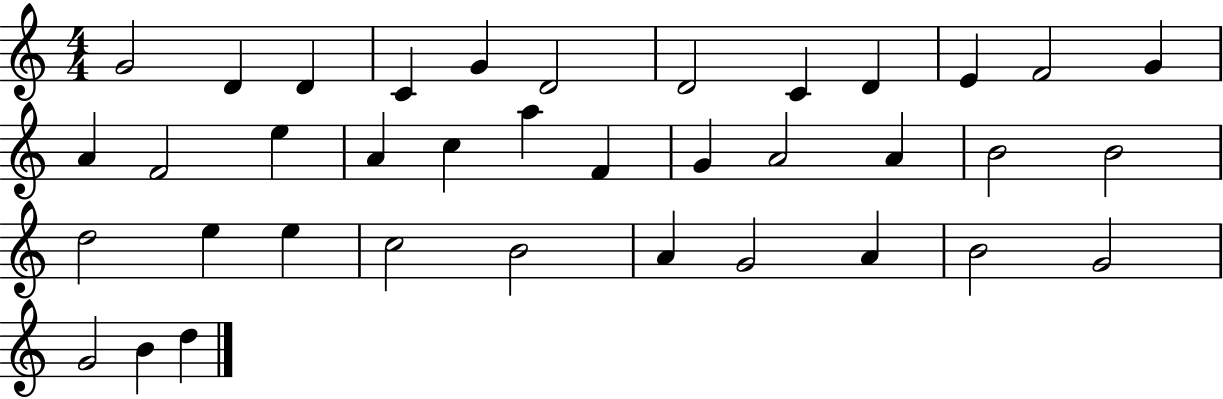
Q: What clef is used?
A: treble